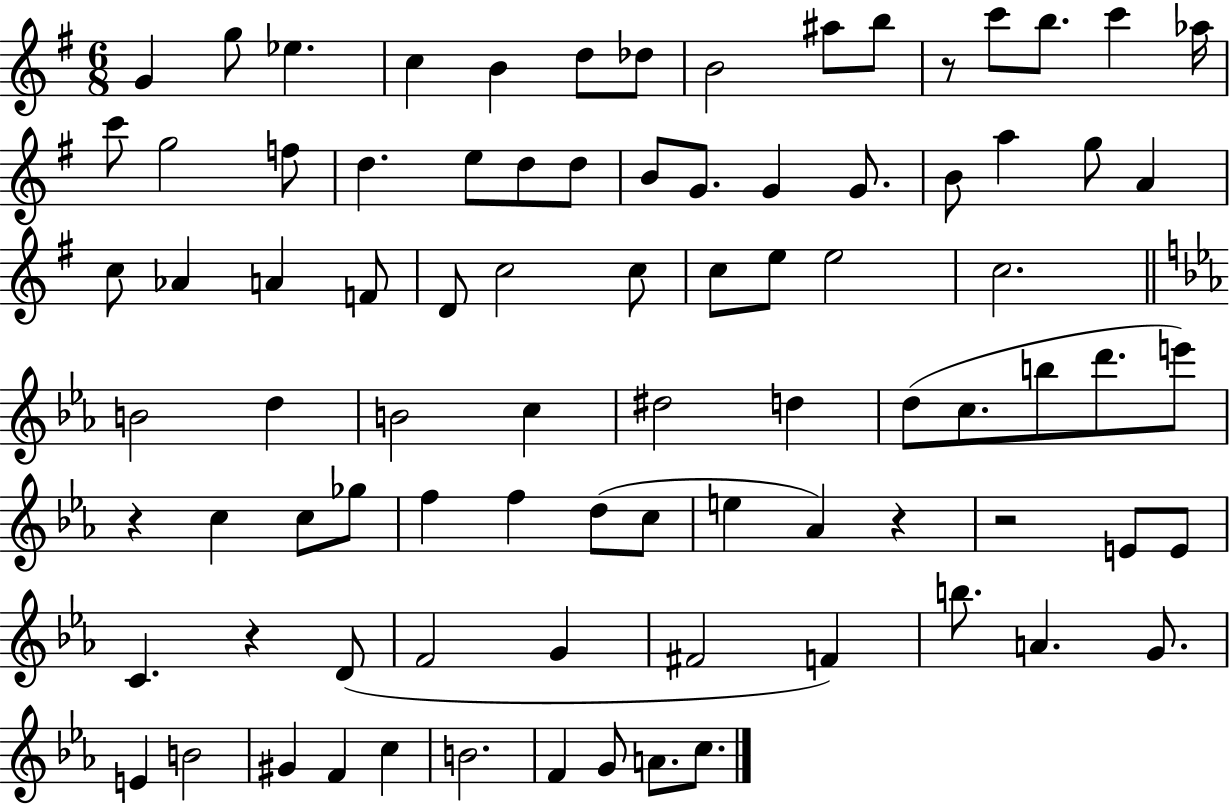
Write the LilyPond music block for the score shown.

{
  \clef treble
  \numericTimeSignature
  \time 6/8
  \key g \major
  g'4 g''8 ees''4. | c''4 b'4 d''8 des''8 | b'2 ais''8 b''8 | r8 c'''8 b''8. c'''4 aes''16 | \break c'''8 g''2 f''8 | d''4. e''8 d''8 d''8 | b'8 g'8. g'4 g'8. | b'8 a''4 g''8 a'4 | \break c''8 aes'4 a'4 f'8 | d'8 c''2 c''8 | c''8 e''8 e''2 | c''2. | \break \bar "||" \break \key ees \major b'2 d''4 | b'2 c''4 | dis''2 d''4 | d''8( c''8. b''8 d'''8. e'''8) | \break r4 c''4 c''8 ges''8 | f''4 f''4 d''8( c''8 | e''4 aes'4) r4 | r2 e'8 e'8 | \break c'4. r4 d'8( | f'2 g'4 | fis'2 f'4) | b''8. a'4. g'8. | \break e'4 b'2 | gis'4 f'4 c''4 | b'2. | f'4 g'8 a'8. c''8. | \break \bar "|."
}